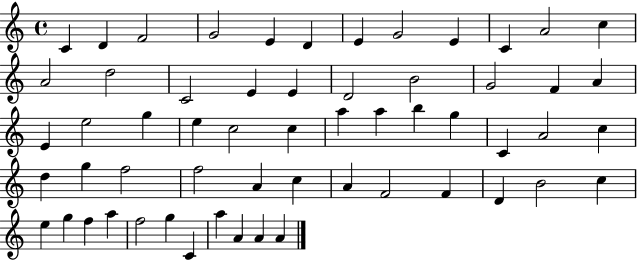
C4/q D4/q F4/h G4/h E4/q D4/q E4/q G4/h E4/q C4/q A4/h C5/q A4/h D5/h C4/h E4/q E4/q D4/h B4/h G4/h F4/q A4/q E4/q E5/h G5/q E5/q C5/h C5/q A5/q A5/q B5/q G5/q C4/q A4/h C5/q D5/q G5/q F5/h F5/h A4/q C5/q A4/q F4/h F4/q D4/q B4/h C5/q E5/q G5/q F5/q A5/q F5/h G5/q C4/q A5/q A4/q A4/q A4/q